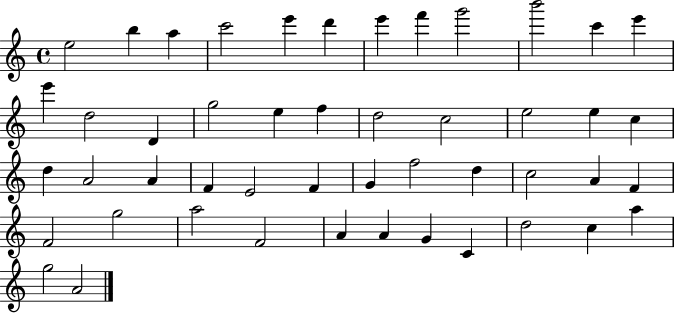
E5/h B5/q A5/q C6/h E6/q D6/q E6/q F6/q G6/h B6/h C6/q E6/q E6/q D5/h D4/q G5/h E5/q F5/q D5/h C5/h E5/h E5/q C5/q D5/q A4/h A4/q F4/q E4/h F4/q G4/q F5/h D5/q C5/h A4/q F4/q F4/h G5/h A5/h F4/h A4/q A4/q G4/q C4/q D5/h C5/q A5/q G5/h A4/h